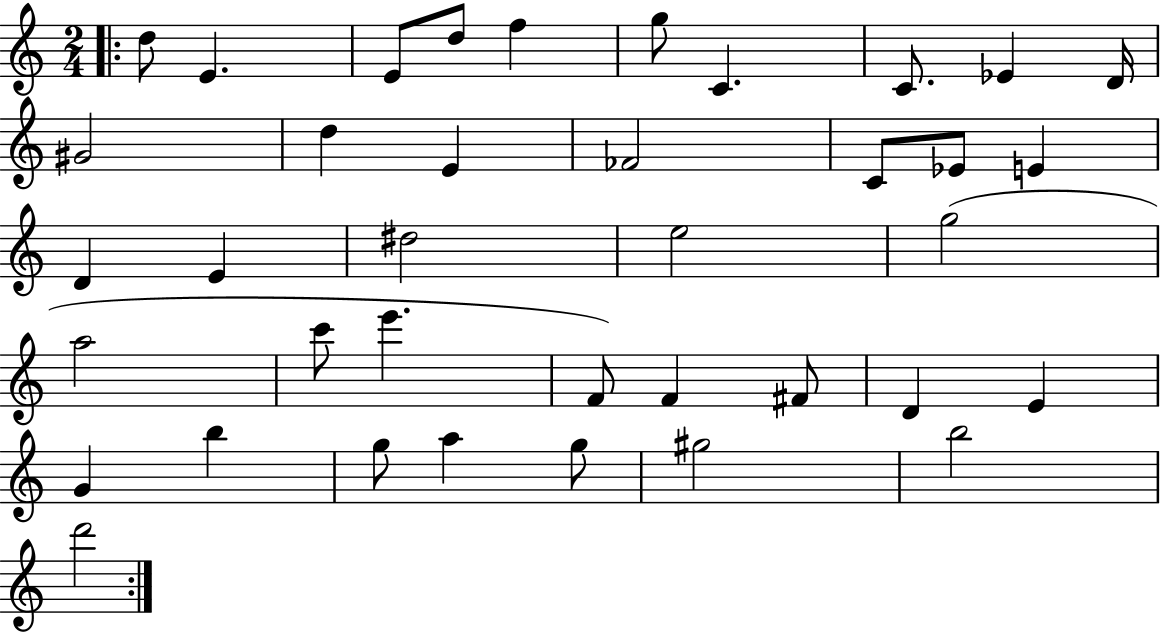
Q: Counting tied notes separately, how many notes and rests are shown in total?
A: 38